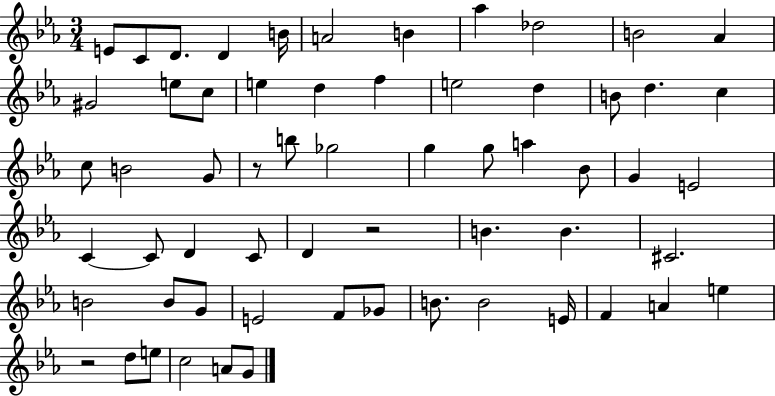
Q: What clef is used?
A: treble